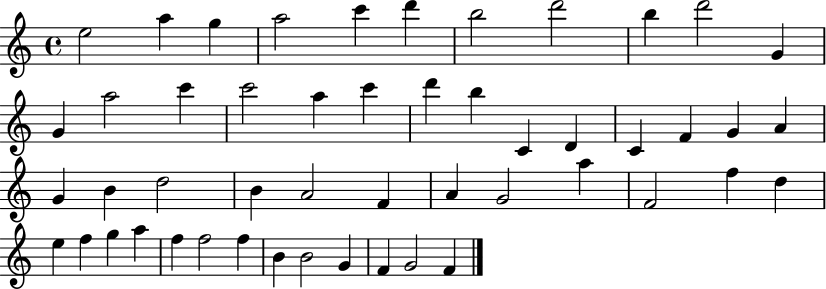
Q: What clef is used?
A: treble